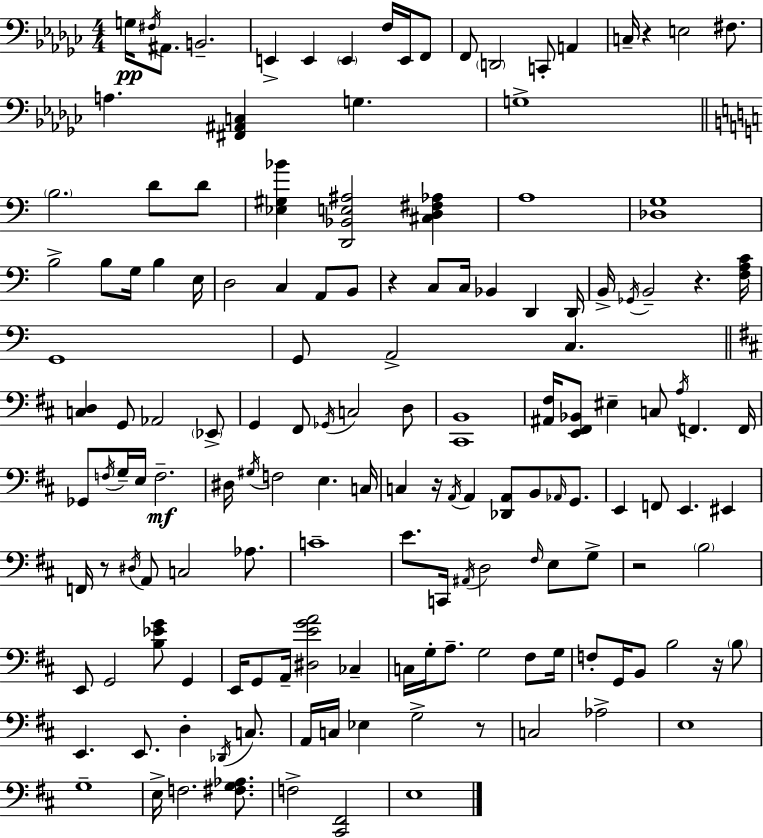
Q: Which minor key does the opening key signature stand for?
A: Eb minor